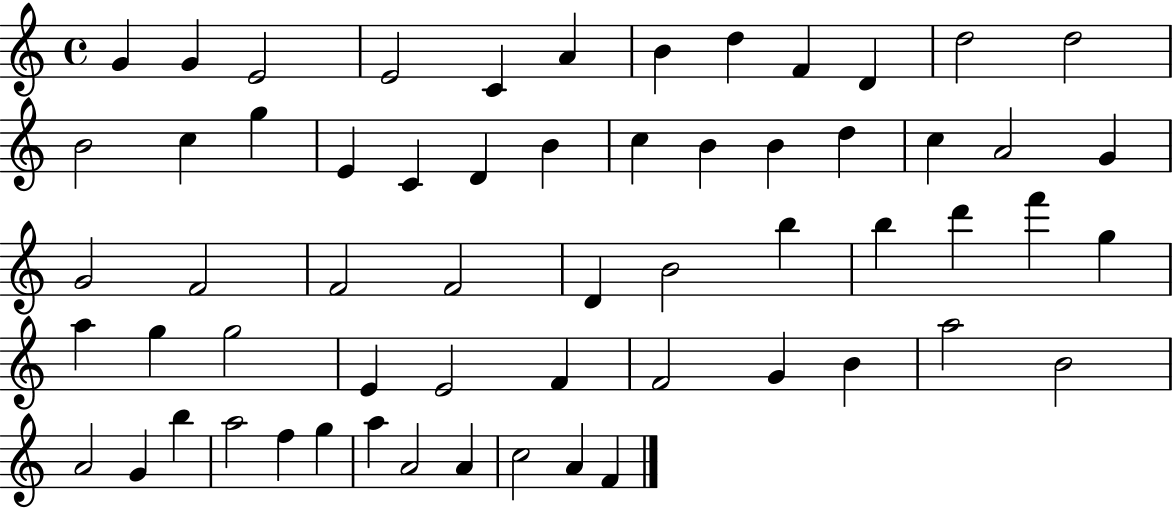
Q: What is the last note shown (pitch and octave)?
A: F4